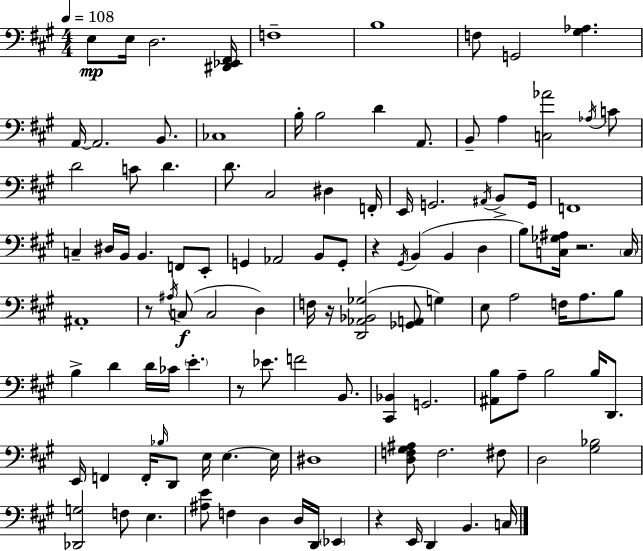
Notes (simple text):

E3/e E3/s D3/h. [D#2,Eb2,F#2]/s F3/w B3/w F3/e G2/h [G#3,Ab3]/q. A2/s A2/h. B2/e. Cb3/w B3/s B3/h D4/q A2/e. B2/e A3/q [C3,Ab4]/h {Ab3/s} C4/e D4/h C4/e D4/q. D4/e. C#3/h D#3/q F2/s E2/s G2/h. {A#2/s} B2/e G2/s F2/w C3/q D#3/s B2/s B2/q. F2/e E2/e G2/q Ab2/h B2/e G2/e R/q {G#2/s} B2/q B2/q D3/q B3/e [C3,Gb3,A#3]/s R/h. C3/s A#2/w R/e {A#3/s} C3/e C3/h D3/q F3/s R/s [D2,Ab2,Bb2,Gb3]/h [Gb2,A2]/e G3/q E3/e A3/h F3/s A3/e. B3/e B3/q D4/q D4/s Cb4/s E4/q. R/e Eb4/e. F4/h B2/e. [C#2,Bb2]/q G2/h. [A#2,B3]/e A3/e B3/h B3/s D2/e. E2/s F2/q F2/s {Bb3/s} D2/e E3/s E3/q. E3/s D#3/w [D3,F3,G#3,A#3]/e F3/h. F#3/e D3/h [G#3,Bb3]/h [Db2,G3]/h F3/e E3/q. [A#3,E4]/e F3/q D3/q D3/s D2/s Eb2/q R/q E2/s D2/q B2/q. C3/s